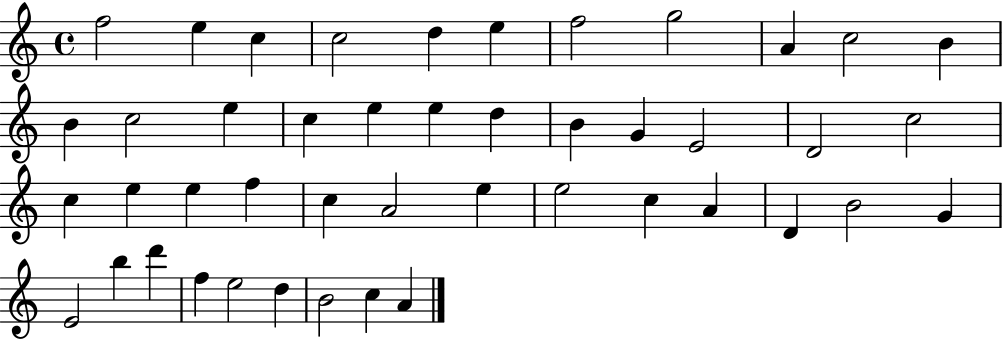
{
  \clef treble
  \time 4/4
  \defaultTimeSignature
  \key c \major
  f''2 e''4 c''4 | c''2 d''4 e''4 | f''2 g''2 | a'4 c''2 b'4 | \break b'4 c''2 e''4 | c''4 e''4 e''4 d''4 | b'4 g'4 e'2 | d'2 c''2 | \break c''4 e''4 e''4 f''4 | c''4 a'2 e''4 | e''2 c''4 a'4 | d'4 b'2 g'4 | \break e'2 b''4 d'''4 | f''4 e''2 d''4 | b'2 c''4 a'4 | \bar "|."
}